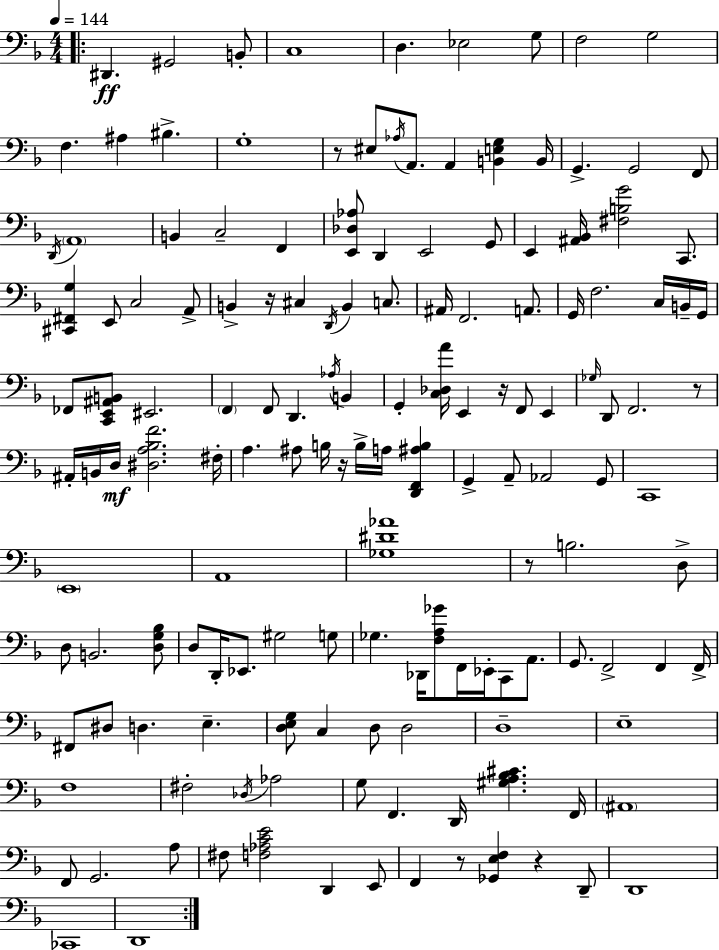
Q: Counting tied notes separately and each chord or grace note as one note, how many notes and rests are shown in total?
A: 149